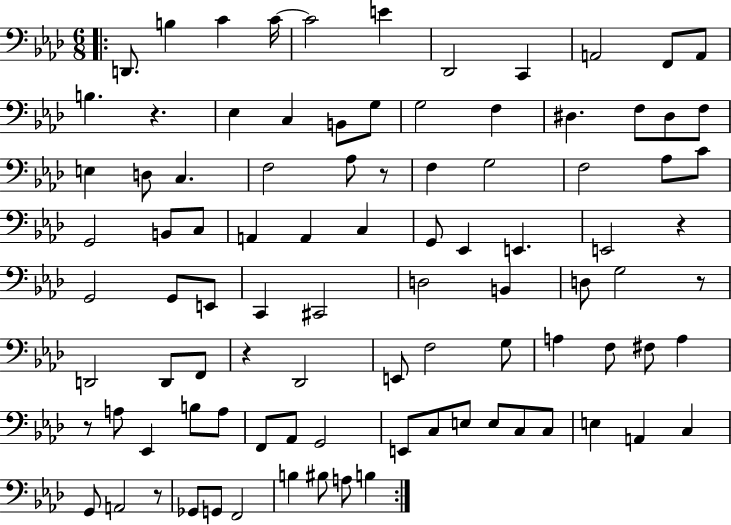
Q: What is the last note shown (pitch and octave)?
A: B3